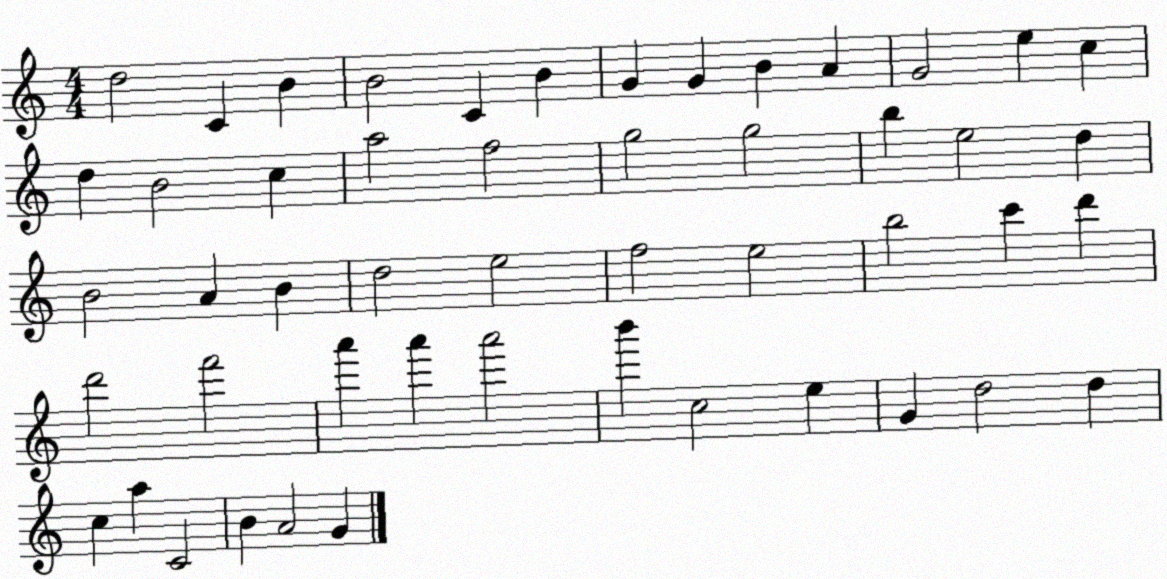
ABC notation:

X:1
T:
M:4/4
L:1/8
K:C
d4 C2 B2 | B4 C2 B2 | G2 G2 B2 A2 | G4 e2 c2 |
d2 B4 c2 | a4 f4 | g4 g4 | b2 e4 d2 |
B4 A2 B2 | d4 e4 | f4 e4 | b4 c'2 d'2 |
d'4 f'4 | a'2 a'2 a'4 | b'2 c4 e2 | G2 d4 d2 |
c2 a2 C4 | B2 A4 G2 |]